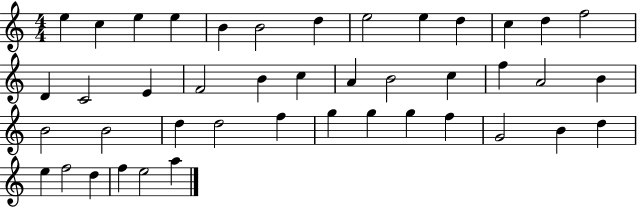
X:1
T:
M:4/4
L:1/8
K:C
e2 c2 e2 e2 | B2 B4 d2 | e4 e2 d2 | c2 d2 f4 |
D2 C4 E2 | F4 B2 c2 | A2 B4 c2 | f2 A4 B2 |
B4 B4 | d2 d4 f2 | g2 g2 g2 f2 | G4 B2 d2 |
e2 f4 d2 | f2 e4 a2 |]